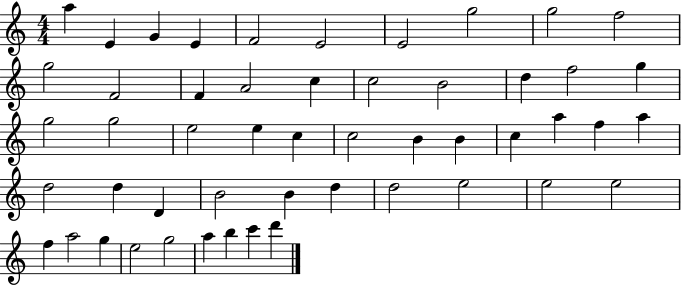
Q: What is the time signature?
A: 4/4